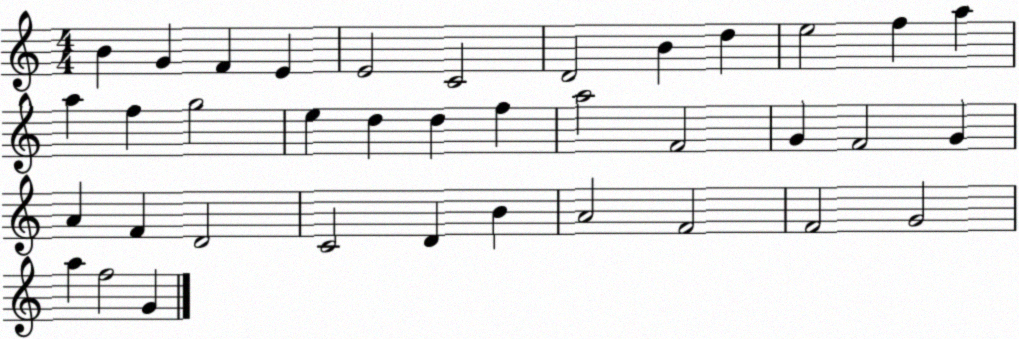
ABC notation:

X:1
T:
M:4/4
L:1/8
K:C
B2 G2 F2 E2 | E4 C4 | D4 B2 d2 | e4 f2 a2 |
a2 f2 g4 | e2 d2 d2 f2 | a4 F4 | G2 F4 G2 |
A2 F2 D4 | C4 D2 B2 | A4 F4 | F4 G4 |
a2 f4 G2 |]